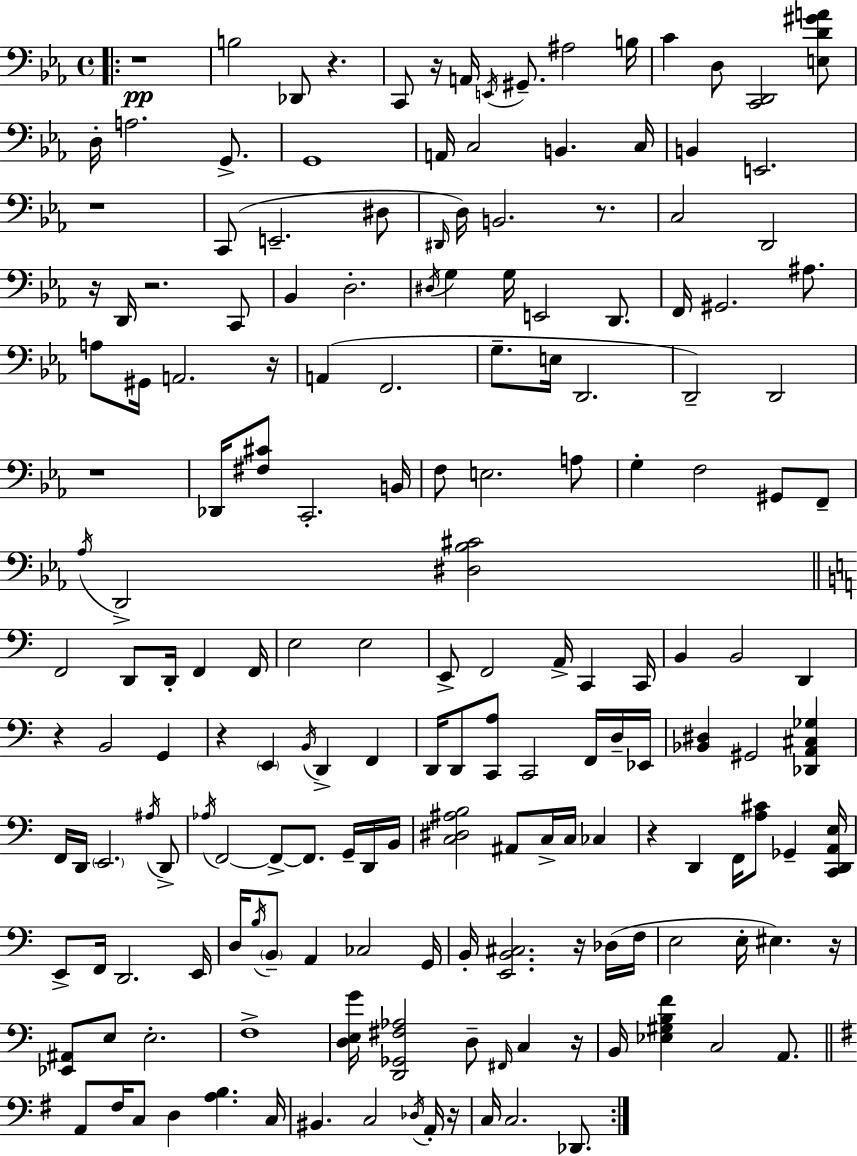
R/w B3/h Db2/e R/q. C2/e R/s A2/s {E2/s} G#2/e. A#3/h B3/s C4/q D3/e [C2,D2]/h [E3,D4,G#4,A4]/e D3/s A3/h. G2/e. G2/w A2/s C3/h B2/q. C3/s B2/q E2/h. R/w C2/e E2/h. D#3/e {D#2/s} D3/s B2/h. R/e. C3/h D2/h R/s D2/s R/h. C2/e Bb2/q D3/h. {D#3/s} G3/q G3/s E2/h D2/e. F2/s G#2/h. A#3/e. A3/e G#2/s A2/h. R/s A2/q F2/h. G3/e. E3/s D2/h. D2/h D2/h R/w Db2/s [F#3,C#4]/e C2/h. B2/s F3/e E3/h. A3/e G3/q F3/h G#2/e F2/e {Ab3/s} D2/h [D#3,Bb3,C#4]/h F2/h D2/e D2/s F2/q F2/s E3/h E3/h E2/e F2/h A2/s C2/q C2/s B2/q B2/h D2/q R/q B2/h G2/q R/q E2/q {B2/s} D2/q F2/q D2/s D2/e [C2,A3]/e C2/h F2/s D3/s Eb2/s [Bb2,D#3]/q G#2/h [Db2,A2,C#3,Gb3]/q F2/s D2/s E2/h. {A#3/s} D2/e {Ab3/s} F2/h F2/e F2/e. G2/s D2/s B2/s [C3,D#3,A#3,B3]/h A#2/e C3/s C3/s Cb3/q R/q D2/q F2/s [A3,C#4]/e Gb2/q [C2,D2,A2,E3]/s E2/e F2/s D2/h. E2/s D3/s {B3/s} B2/e A2/q Cb3/h G2/s B2/s [E2,B2,C#3]/h. R/s Db3/s F3/s E3/h E3/s E#3/q. R/s [Eb2,A#2]/e E3/e E3/h. F3/w [D3,E3,G4]/s [D2,Gb2,F#3,Ab3]/h D3/e {F#2/s} C3/q R/s B2/s [Eb3,G#3,B3,F4]/q C3/h A2/e. A2/e F#3/s C3/e D3/q [A3,B3]/q. C3/s B#2/q. C3/h {Db3/s} A2/s R/s C3/s C3/h. Db2/e.